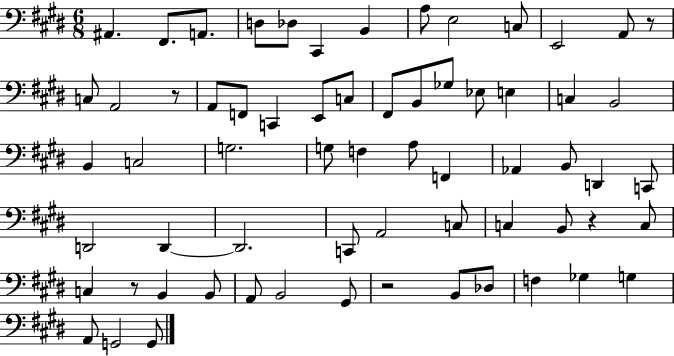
{
  \clef bass
  \numericTimeSignature
  \time 6/8
  \key e \major
  ais,4. fis,8. a,8. | d8 des8 cis,4 b,4 | a8 e2 c8 | e,2 a,8 r8 | \break c8 a,2 r8 | a,8 f,8 c,4 e,8 c8 | fis,8 b,8 ges8 ees8 e4 | c4 b,2 | \break b,4 c2 | g2. | g8 f4 a8 f,4 | aes,4 b,8 d,4 c,8 | \break d,2 d,4~ | d,2. | c,8 a,2 c8 | c4 b,8 r4 c8 | \break c4 r8 b,4 b,8 | a,8 b,2 gis,8 | r2 b,8 des8 | f4 ges4 g4 | \break a,8 g,2 g,8 | \bar "|."
}